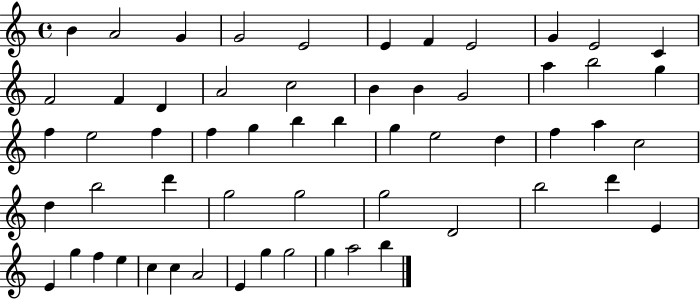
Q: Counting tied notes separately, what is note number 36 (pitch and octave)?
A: D5